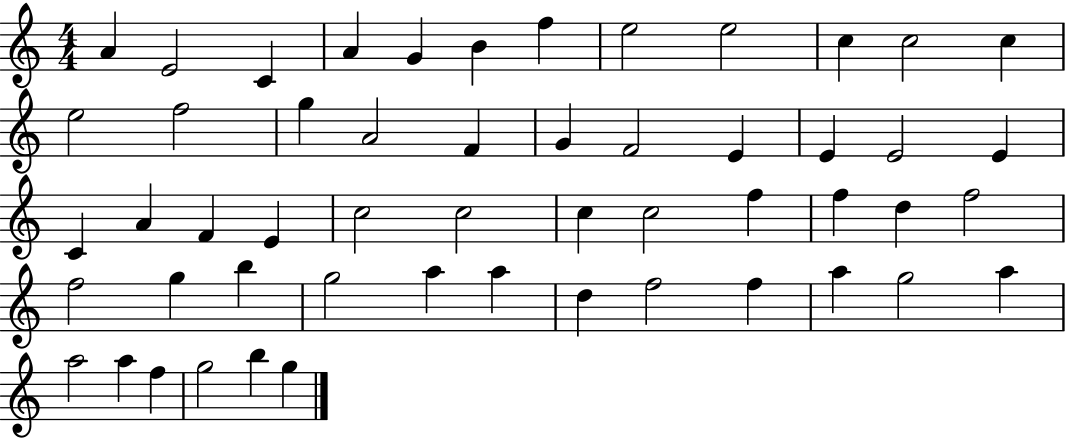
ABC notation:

X:1
T:
M:4/4
L:1/8
K:C
A2 E4 C2 | A2 G2 B2 f2 | e4 e4 | c2 c4 c2 |
e4 f4 | g2 A4 F2 | G2 F4 E2 | E2 E4 E2 |
C2 A2 F2 E2 | c4 c4 | c2 c4 f2 | f2 d2 f4 |
f4 g2 b2 | g4 a2 a2 | d2 f4 f2 | a2 g4 a2 |
a4 a2 f2 | g4 b2 g2 |]